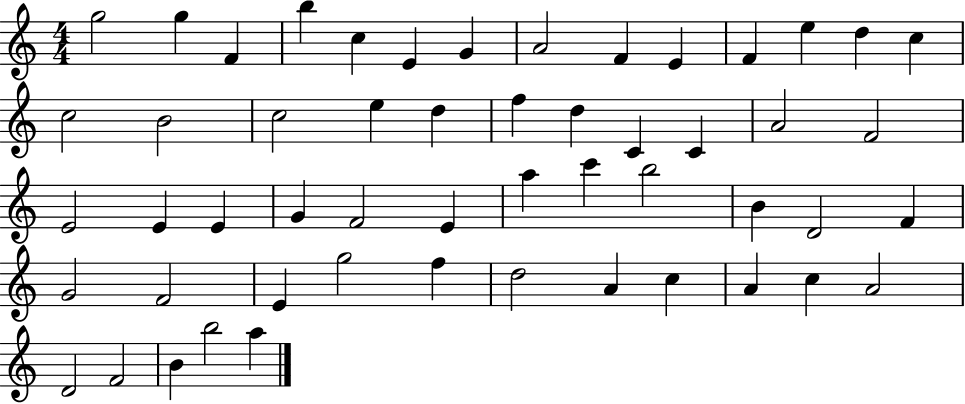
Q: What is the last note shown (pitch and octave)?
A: A5